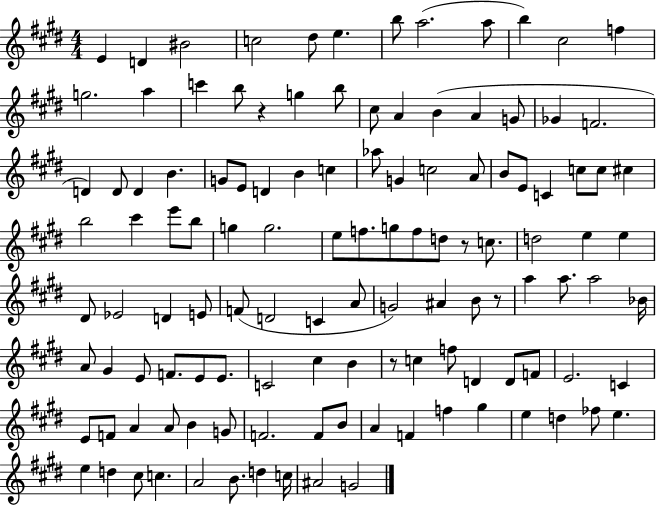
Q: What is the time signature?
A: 4/4